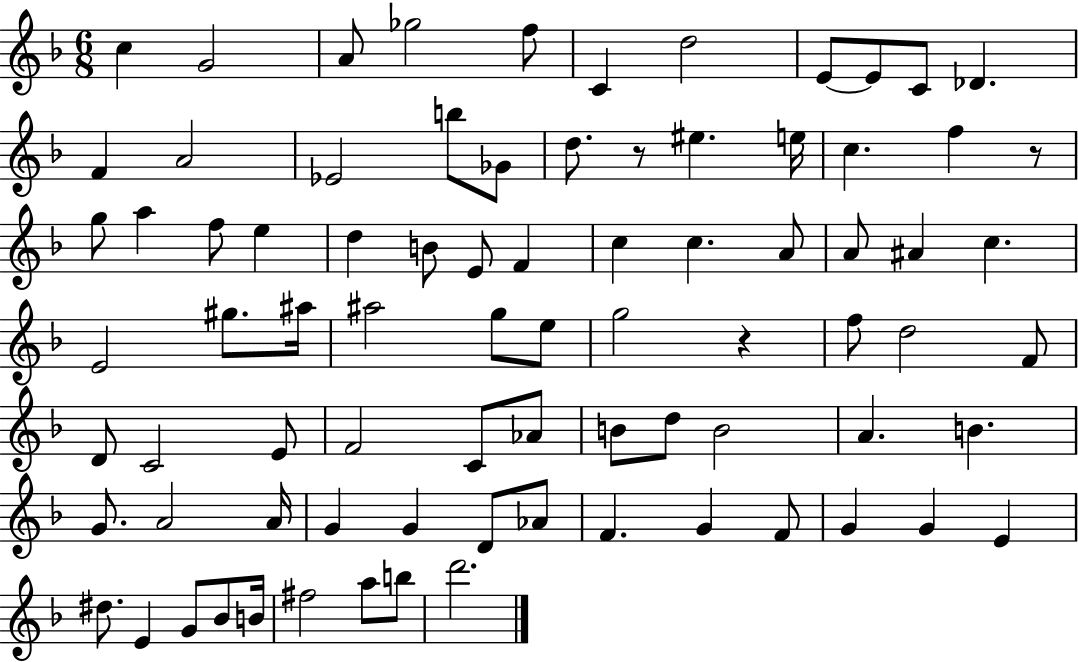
{
  \clef treble
  \numericTimeSignature
  \time 6/8
  \key f \major
  c''4 g'2 | a'8 ges''2 f''8 | c'4 d''2 | e'8~ e'8 c'8 des'4. | \break f'4 a'2 | ees'2 b''8 ges'8 | d''8. r8 eis''4. e''16 | c''4. f''4 r8 | \break g''8 a''4 f''8 e''4 | d''4 b'8 e'8 f'4 | c''4 c''4. a'8 | a'8 ais'4 c''4. | \break e'2 gis''8. ais''16 | ais''2 g''8 e''8 | g''2 r4 | f''8 d''2 f'8 | \break d'8 c'2 e'8 | f'2 c'8 aes'8 | b'8 d''8 b'2 | a'4. b'4. | \break g'8. a'2 a'16 | g'4 g'4 d'8 aes'8 | f'4. g'4 f'8 | g'4 g'4 e'4 | \break dis''8. e'4 g'8 bes'8 b'16 | fis''2 a''8 b''8 | d'''2. | \bar "|."
}